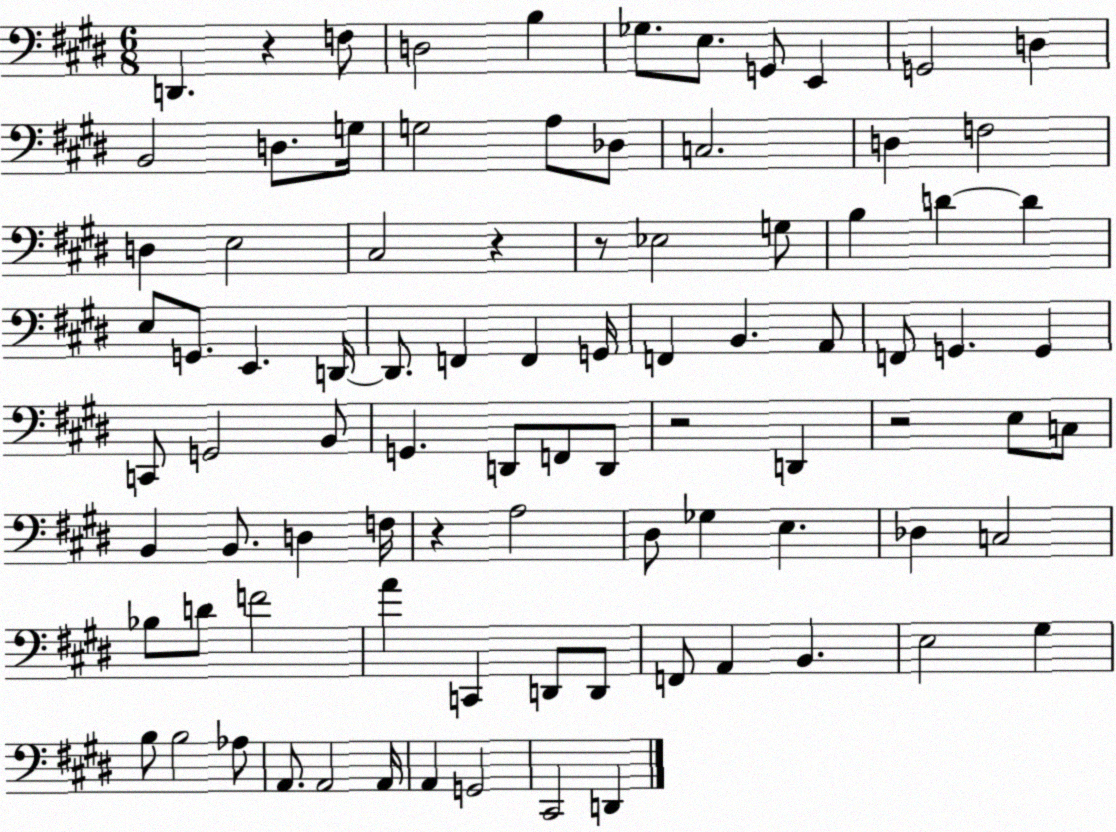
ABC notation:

X:1
T:
M:6/8
L:1/8
K:E clef=bass
=D,,3 z2 =F, | =D,4 B,2 | _G,3/2 E,3/2 =G,, E,,2 | =G,,4 =D,2 |
B,,4 =D,3/2 =G,/2 | =G,4 A, _D, | =C,6 | =D,2 =F,4 |
=D,2 E,4 | C,4 z2 | z _E,4 =G, | B,2 =D2- =D2 |
E, =G,,3/2 E,,3 =D,,/2- | =D,,3/2 =F,,2 =F,,2 =G,,/2 | =F,,2 B,,3 A,, | =F,, =G,,3 =G,,2 |
=C,, =G,,4 B,, | =G,,3 =D,, =F,, =D,, | z4 =D,,2 | z4 E, =C, |
B,,2 B,,3/2 =D,2 =F,/2 | z2 A,4 | D, _G,2 E,3 | _D,2 =C,4 |
_B, =D =F4 | A2 =C,,2 =D,, =D,, | =F,, A,,2 B,,3 | E,4 G,2 |
B, B,4 _A, | A,,3/2 A,,4 A,,/2 | A,,2 =G,,4 | C,,4 =D,,2 |]